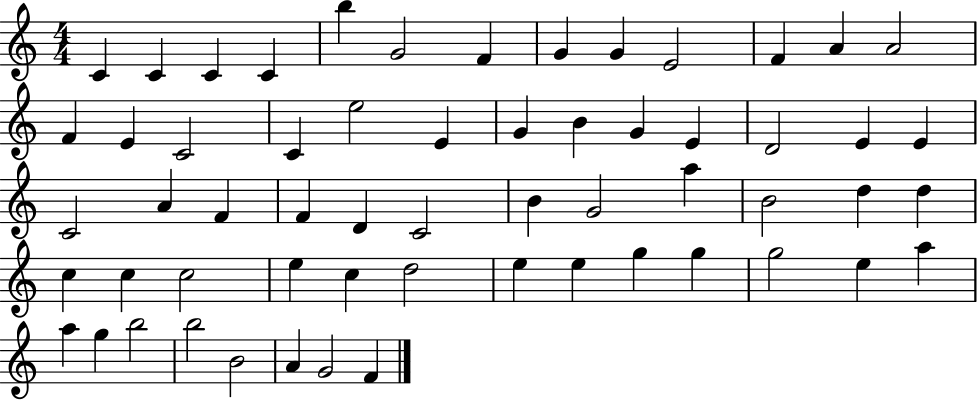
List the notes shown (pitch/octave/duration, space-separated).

C4/q C4/q C4/q C4/q B5/q G4/h F4/q G4/q G4/q E4/h F4/q A4/q A4/h F4/q E4/q C4/h C4/q E5/h E4/q G4/q B4/q G4/q E4/q D4/h E4/q E4/q C4/h A4/q F4/q F4/q D4/q C4/h B4/q G4/h A5/q B4/h D5/q D5/q C5/q C5/q C5/h E5/q C5/q D5/h E5/q E5/q G5/q G5/q G5/h E5/q A5/q A5/q G5/q B5/h B5/h B4/h A4/q G4/h F4/q